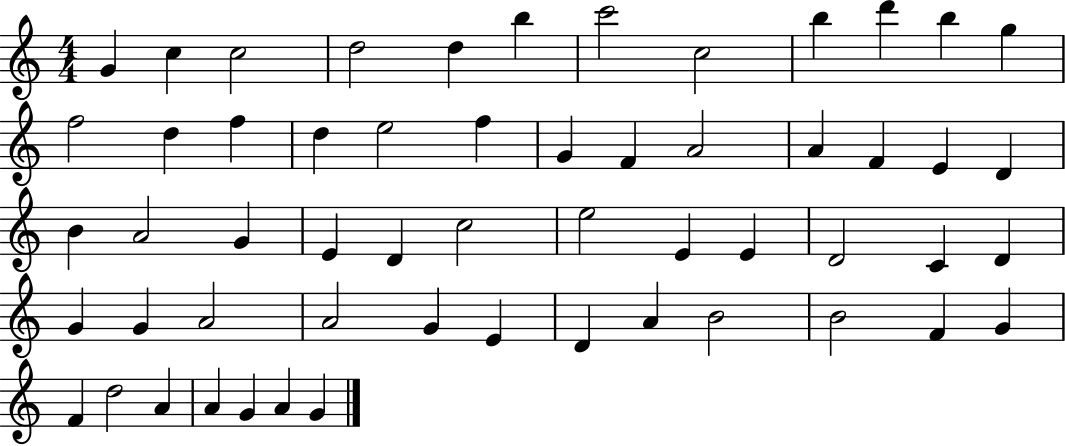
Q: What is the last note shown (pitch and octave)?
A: G4